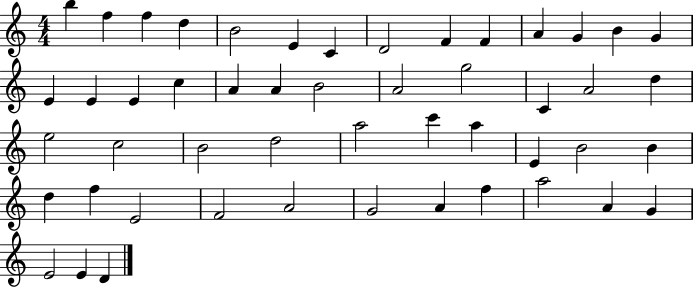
B5/q F5/q F5/q D5/q B4/h E4/q C4/q D4/h F4/q F4/q A4/q G4/q B4/q G4/q E4/q E4/q E4/q C5/q A4/q A4/q B4/h A4/h G5/h C4/q A4/h D5/q E5/h C5/h B4/h D5/h A5/h C6/q A5/q E4/q B4/h B4/q D5/q F5/q E4/h F4/h A4/h G4/h A4/q F5/q A5/h A4/q G4/q E4/h E4/q D4/q